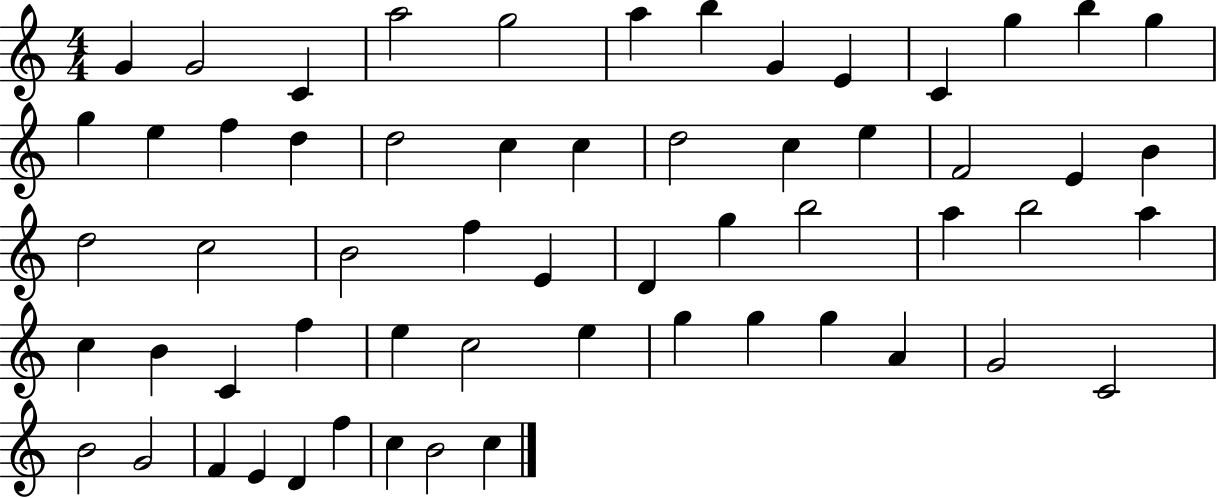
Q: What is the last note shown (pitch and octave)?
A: C5